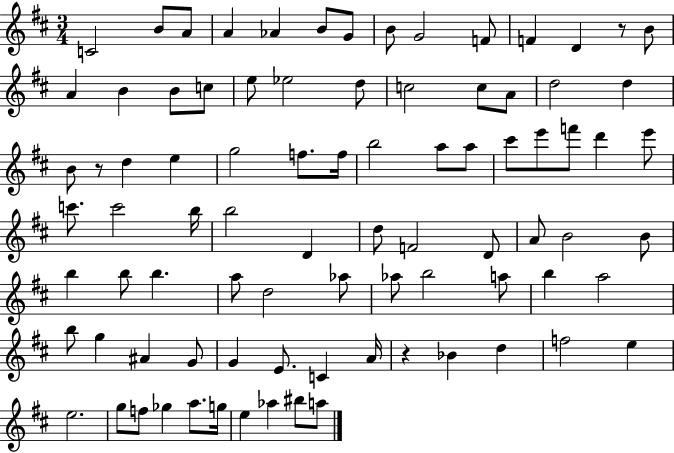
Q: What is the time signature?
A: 3/4